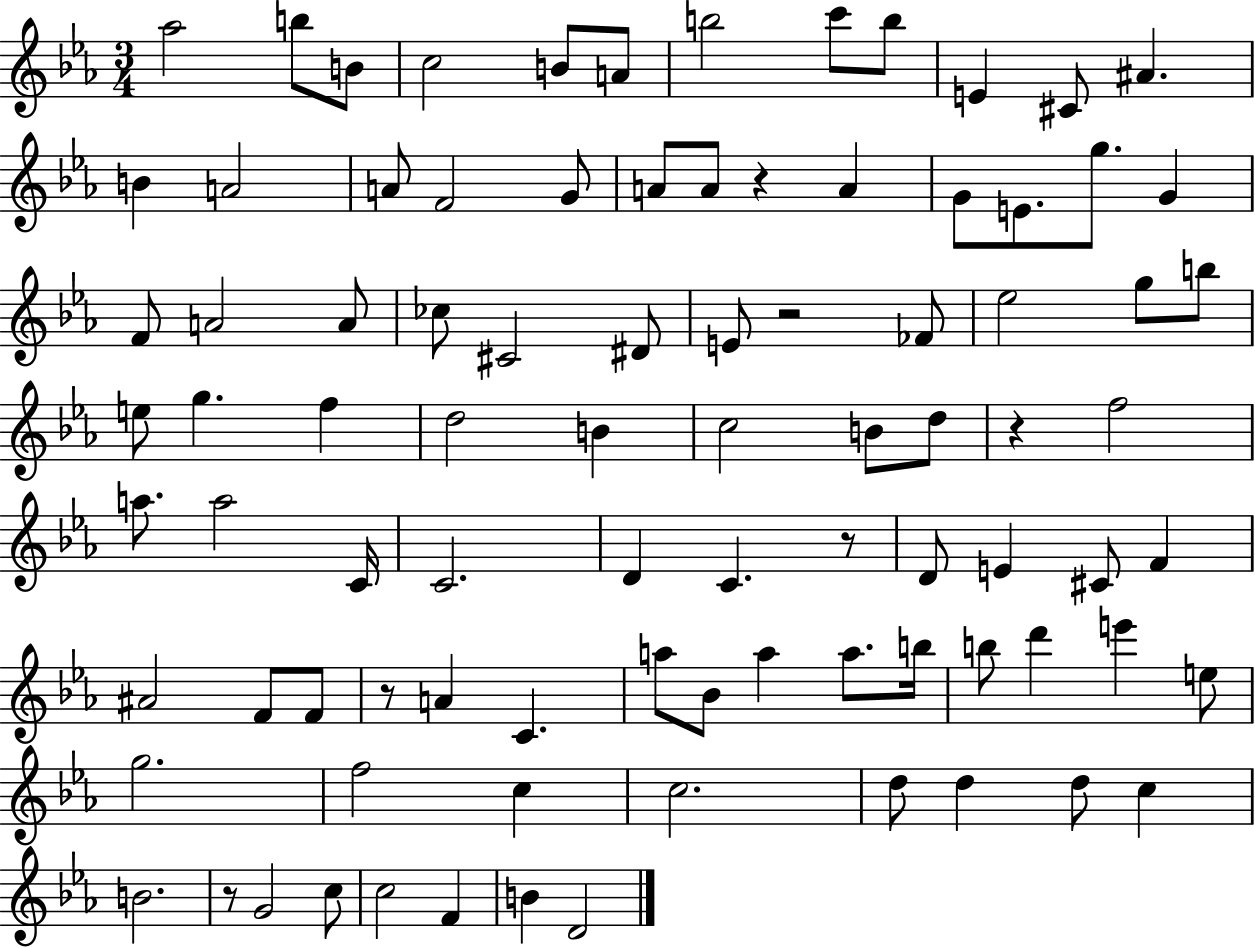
{
  \clef treble
  \numericTimeSignature
  \time 3/4
  \key ees \major
  aes''2 b''8 b'8 | c''2 b'8 a'8 | b''2 c'''8 b''8 | e'4 cis'8 ais'4. | \break b'4 a'2 | a'8 f'2 g'8 | a'8 a'8 r4 a'4 | g'8 e'8. g''8. g'4 | \break f'8 a'2 a'8 | ces''8 cis'2 dis'8 | e'8 r2 fes'8 | ees''2 g''8 b''8 | \break e''8 g''4. f''4 | d''2 b'4 | c''2 b'8 d''8 | r4 f''2 | \break a''8. a''2 c'16 | c'2. | d'4 c'4. r8 | d'8 e'4 cis'8 f'4 | \break ais'2 f'8 f'8 | r8 a'4 c'4. | a''8 bes'8 a''4 a''8. b''16 | b''8 d'''4 e'''4 e''8 | \break g''2. | f''2 c''4 | c''2. | d''8 d''4 d''8 c''4 | \break b'2. | r8 g'2 c''8 | c''2 f'4 | b'4 d'2 | \break \bar "|."
}